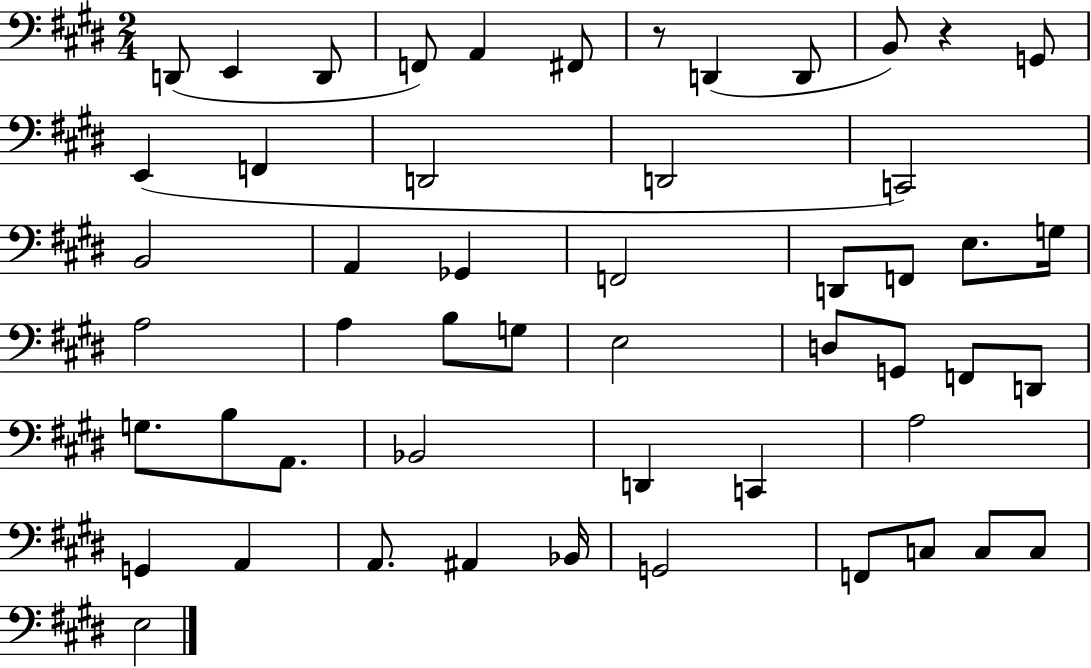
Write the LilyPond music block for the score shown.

{
  \clef bass
  \numericTimeSignature
  \time 2/4
  \key e \major
  d,8( e,4 d,8 | f,8) a,4 fis,8 | r8 d,4( d,8 | b,8) r4 g,8 | \break e,4( f,4 | d,2 | d,2 | c,2) | \break b,2 | a,4 ges,4 | f,2 | d,8 f,8 e8. g16 | \break a2 | a4 b8 g8 | e2 | d8 g,8 f,8 d,8 | \break g8. b8 a,8. | bes,2 | d,4 c,4 | a2 | \break g,4 a,4 | a,8. ais,4 bes,16 | g,2 | f,8 c8 c8 c8 | \break e2 | \bar "|."
}